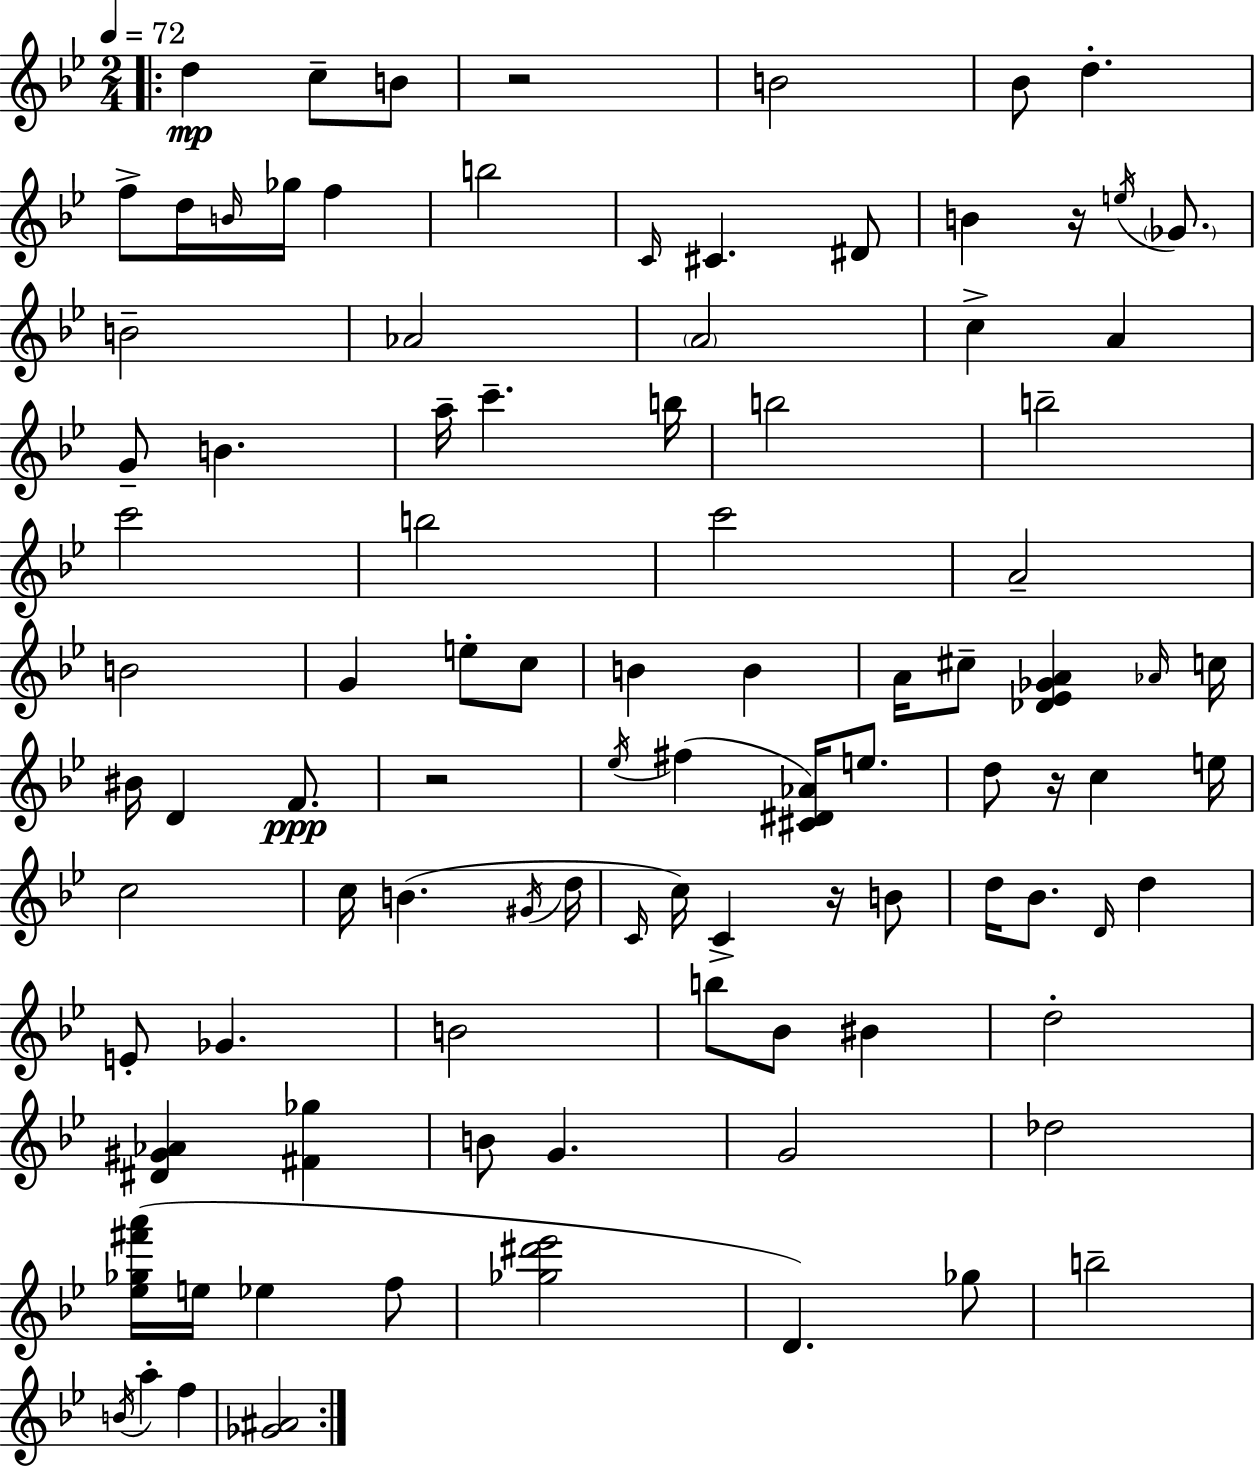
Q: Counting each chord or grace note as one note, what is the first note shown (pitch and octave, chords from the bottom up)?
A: D5